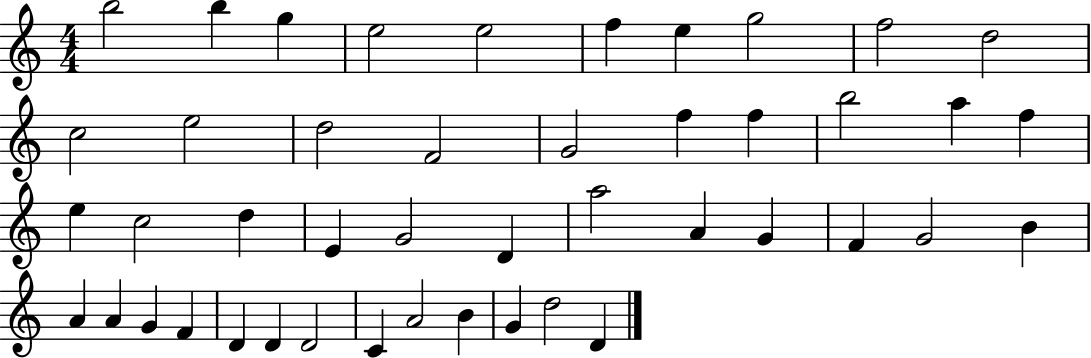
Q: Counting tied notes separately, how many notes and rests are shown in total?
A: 45